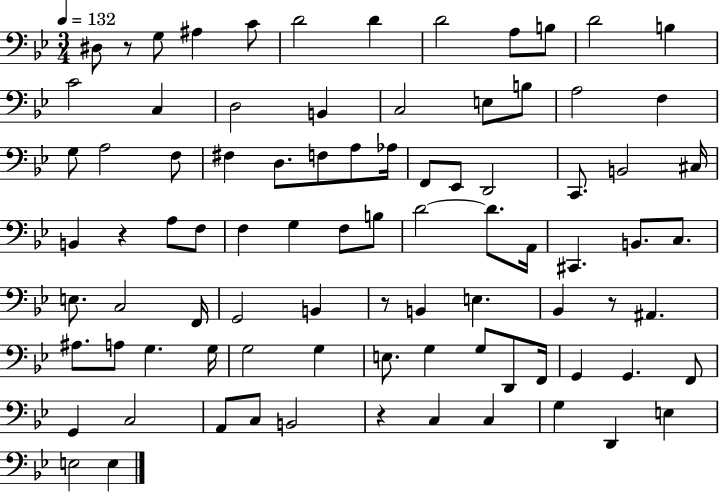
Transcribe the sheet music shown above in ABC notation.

X:1
T:
M:3/4
L:1/8
Q:1/4=132
K:Bb clef=bass
^D, z G, ^A,2 C | D4 D2 | D4 A, =B, | D4 =B,2 |
C4 C,2 | D,4 =B,,2 | C,4 =E, =B, | A,4 F,2 |
G, A,4 F, | ^F,2 D,3/2 =F, A, _A,/2 | F,, E,, D,,4 | C,,3/2 =B,,4 ^C,/2 |
=B,,2 z2 A, F, | F,2 G,2 F, =B, | D4- D3/2 A,,/2 | ^C,,3 =B,,3/2 =C,3/2 |
=E,3/2 C,4 F,,/2 | G,,4 =B,,2 | z =B,,2 =E,3 | B,,2 z ^A,,3 |
^A,3/2 =A, G,3 G,/2 | G,4 G,2 | =E,3/2 G,2 G, D,, F,,/2 | G,,2 G,,3 F,, |
G,,2 C,4 | A,, C, =B,,4 | z2 C,2 C,2 | G,2 D,,2 =E,2 |
=E,4 =E,2 |]